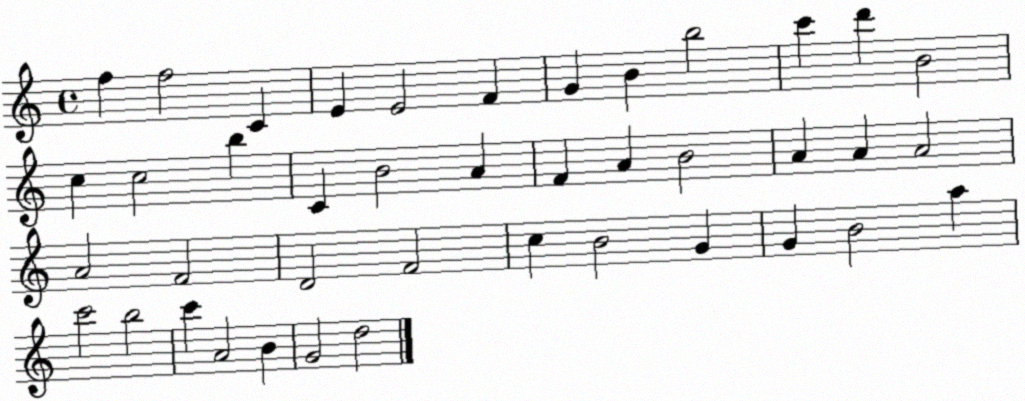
X:1
T:
M:C
L:1/8
K:C
f2 f4 C2 | E2 E4 F2 | G2 B2 b4 | c'2 d'2 B4 |
c2 c4 b2 | C2 B4 A2 | F2 A2 B4 | A2 A2 A4 |
A4 F4 | D4 F4 | c2 B4 G2 | G2 B4 a2 |
c'4 b4 | c'2 A4 B2 | G4 d4 |]